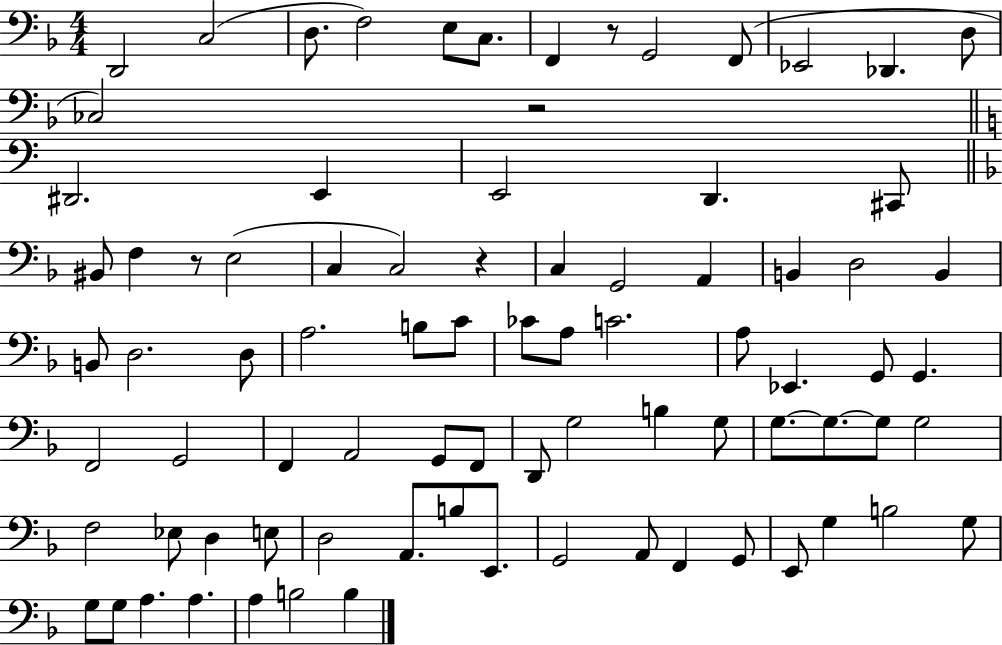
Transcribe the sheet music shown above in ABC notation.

X:1
T:
M:4/4
L:1/8
K:F clef=bass
D,,4 (C,4 | D,3/2 F,4) E, C,3/2 | F,,2 z G,,4 (F,, | _E,,4 _D,,3 =D, |
_C,4) z4 ||
K:Am clef=bass
^D,,6 E,,2 | E,,4 D,,3 ^C,, ||
K:F clef=bass
^B,, F,2 z (E,4 | C,2 C,4) z2 | C,2 G,,4 A,,2 | =B,,2 D,4 =B,,2 |
=B,, D,6 D, | A,6 =B, C | _C A, =C6 | A, _E,,3 G,, G,,3 |
F,,4 G,,4 | F,,2 A,,4 G,, F,, | D,, G,4 =B,2 G, | G,3/2- G,3/2- G, G,4 |
F,4 _E, D,2 =E, | D,4 A,,3/2 =B, E,,3/2 | G,,4 A,, F,,2 G,, | E,, G,2 =B,4 G, |
G, G, A,3 A,3 | A,2 =B,4 =B,2 |]